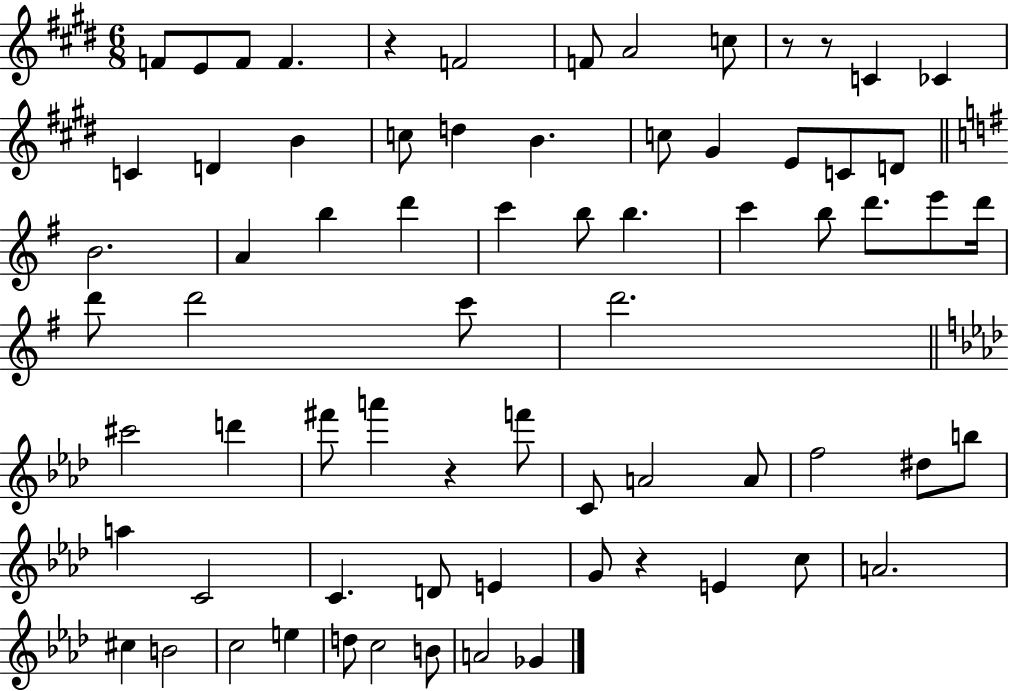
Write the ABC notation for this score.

X:1
T:
M:6/8
L:1/8
K:E
=F E =F =F3 | z2 =F4 | =F A4 =c | z z =C2 _C2 |
=C2 =D2 B2 | =c =d2 B3 | =c G2 E =C =D ||
K:Em
B6 | A2 b2 d'2 | c'2 b b3 | c'2 b d'3/2 e' d'/2 |
d' d'4 c' | d'6 ||
K:Ab
^c'4 =d'2 | ^f' =a'2 z2 =f' | C =A4 =A | f4 ^d =b |
=a2 C4 | C3 =D =E2 | G z2 =E2 c | =A6 |
^c2 =B4 | c4 =e2 | =d c4 =B | =A4 _G2 |]